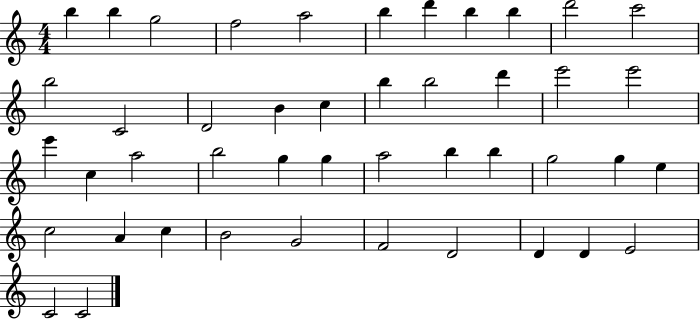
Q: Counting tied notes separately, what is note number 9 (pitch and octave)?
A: B5